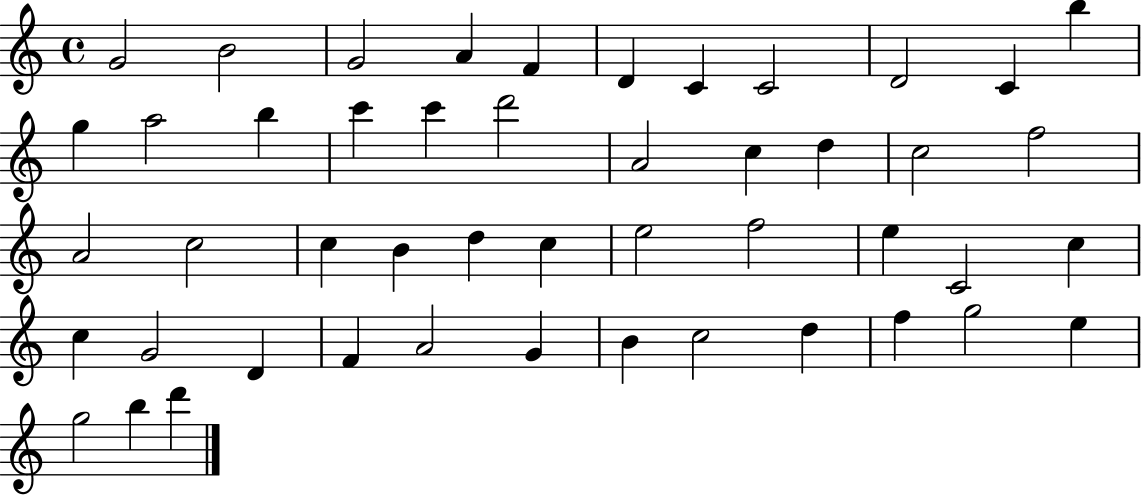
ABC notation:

X:1
T:
M:C
L:1/8
K:C
G4 B4 | G4 A2 F2 | D2 C2 C4 | D4 C2 b2 |
g2 a4 b2 | c'2 c'2 d'4 | A4 c2 d2 | c4 f4 |
A4 c4 | c2 B2 d2 c2 | e4 f4 | e2 C4 c2 |
c2 G4 D2 | F2 A4 G2 | B2 c4 d2 | f2 g4 e2 |
g4 b2 d'2 |]